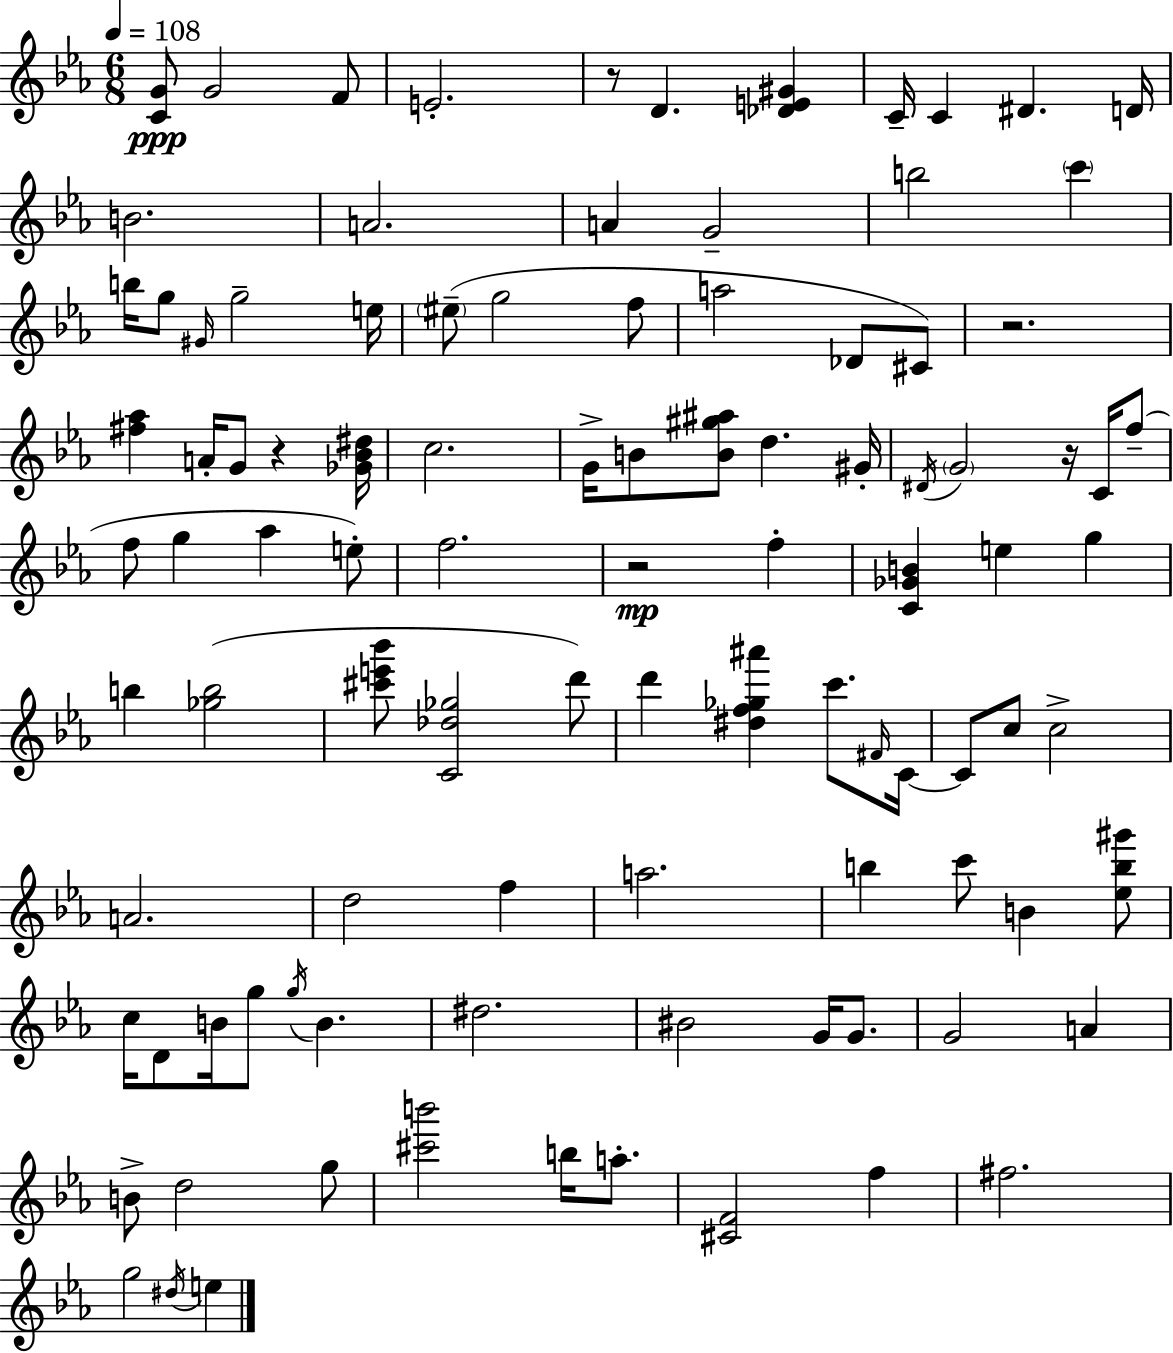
X:1
T:
M:6/8
L:1/8
Q:1/4=108
K:Cm
!ppp![CG] G4 F | .=E6 | z D3 [_D=E^G]2 | !tenuto!C/2 C2 ^D3 =D/2 |
=B6 | =A6 | =A2 !tenuto!G4 | =b4 c'2 |
=b/2 g {^G/2} !tenuto!=g4 =e/2 | (!tenuto!^e g4 f | =a4 _D ^C) | z6 |
[^fa]2 .=A/2 G z2 [_GB^d]/2 | c6 | !accent!G/2 =B [=B^g^a] d3 .^G/2 | {/^D/2} G4 z/2 C/2 (!tenuto!f |
f g2 a2 .=e) | f6 | !mp!z4 .f2 | [C_G=B]2 =e2 =g2 |
=b2 ([_g=b]4 | [^c'=e'b'] [=C_d_g]4 =d') | d'2 [^df_g^a']2 c'3/2 {^F/2} C/2- | C c !accent!c4 |
=A6 | d4 f2 | =a6 | =b2 c' =B2 [e=b^g'] |
c/2 D =B/2 g {/g/2} =B3 | ^d6 | ^B4 G/2 G3/2 | G4 =A2 |
!accent!=B d4 g | [^c'=b']4 =b/2 .=a3/2 | [^CF]4 f2 | ^f6 |
g4 {/^d/2} =e2 |]